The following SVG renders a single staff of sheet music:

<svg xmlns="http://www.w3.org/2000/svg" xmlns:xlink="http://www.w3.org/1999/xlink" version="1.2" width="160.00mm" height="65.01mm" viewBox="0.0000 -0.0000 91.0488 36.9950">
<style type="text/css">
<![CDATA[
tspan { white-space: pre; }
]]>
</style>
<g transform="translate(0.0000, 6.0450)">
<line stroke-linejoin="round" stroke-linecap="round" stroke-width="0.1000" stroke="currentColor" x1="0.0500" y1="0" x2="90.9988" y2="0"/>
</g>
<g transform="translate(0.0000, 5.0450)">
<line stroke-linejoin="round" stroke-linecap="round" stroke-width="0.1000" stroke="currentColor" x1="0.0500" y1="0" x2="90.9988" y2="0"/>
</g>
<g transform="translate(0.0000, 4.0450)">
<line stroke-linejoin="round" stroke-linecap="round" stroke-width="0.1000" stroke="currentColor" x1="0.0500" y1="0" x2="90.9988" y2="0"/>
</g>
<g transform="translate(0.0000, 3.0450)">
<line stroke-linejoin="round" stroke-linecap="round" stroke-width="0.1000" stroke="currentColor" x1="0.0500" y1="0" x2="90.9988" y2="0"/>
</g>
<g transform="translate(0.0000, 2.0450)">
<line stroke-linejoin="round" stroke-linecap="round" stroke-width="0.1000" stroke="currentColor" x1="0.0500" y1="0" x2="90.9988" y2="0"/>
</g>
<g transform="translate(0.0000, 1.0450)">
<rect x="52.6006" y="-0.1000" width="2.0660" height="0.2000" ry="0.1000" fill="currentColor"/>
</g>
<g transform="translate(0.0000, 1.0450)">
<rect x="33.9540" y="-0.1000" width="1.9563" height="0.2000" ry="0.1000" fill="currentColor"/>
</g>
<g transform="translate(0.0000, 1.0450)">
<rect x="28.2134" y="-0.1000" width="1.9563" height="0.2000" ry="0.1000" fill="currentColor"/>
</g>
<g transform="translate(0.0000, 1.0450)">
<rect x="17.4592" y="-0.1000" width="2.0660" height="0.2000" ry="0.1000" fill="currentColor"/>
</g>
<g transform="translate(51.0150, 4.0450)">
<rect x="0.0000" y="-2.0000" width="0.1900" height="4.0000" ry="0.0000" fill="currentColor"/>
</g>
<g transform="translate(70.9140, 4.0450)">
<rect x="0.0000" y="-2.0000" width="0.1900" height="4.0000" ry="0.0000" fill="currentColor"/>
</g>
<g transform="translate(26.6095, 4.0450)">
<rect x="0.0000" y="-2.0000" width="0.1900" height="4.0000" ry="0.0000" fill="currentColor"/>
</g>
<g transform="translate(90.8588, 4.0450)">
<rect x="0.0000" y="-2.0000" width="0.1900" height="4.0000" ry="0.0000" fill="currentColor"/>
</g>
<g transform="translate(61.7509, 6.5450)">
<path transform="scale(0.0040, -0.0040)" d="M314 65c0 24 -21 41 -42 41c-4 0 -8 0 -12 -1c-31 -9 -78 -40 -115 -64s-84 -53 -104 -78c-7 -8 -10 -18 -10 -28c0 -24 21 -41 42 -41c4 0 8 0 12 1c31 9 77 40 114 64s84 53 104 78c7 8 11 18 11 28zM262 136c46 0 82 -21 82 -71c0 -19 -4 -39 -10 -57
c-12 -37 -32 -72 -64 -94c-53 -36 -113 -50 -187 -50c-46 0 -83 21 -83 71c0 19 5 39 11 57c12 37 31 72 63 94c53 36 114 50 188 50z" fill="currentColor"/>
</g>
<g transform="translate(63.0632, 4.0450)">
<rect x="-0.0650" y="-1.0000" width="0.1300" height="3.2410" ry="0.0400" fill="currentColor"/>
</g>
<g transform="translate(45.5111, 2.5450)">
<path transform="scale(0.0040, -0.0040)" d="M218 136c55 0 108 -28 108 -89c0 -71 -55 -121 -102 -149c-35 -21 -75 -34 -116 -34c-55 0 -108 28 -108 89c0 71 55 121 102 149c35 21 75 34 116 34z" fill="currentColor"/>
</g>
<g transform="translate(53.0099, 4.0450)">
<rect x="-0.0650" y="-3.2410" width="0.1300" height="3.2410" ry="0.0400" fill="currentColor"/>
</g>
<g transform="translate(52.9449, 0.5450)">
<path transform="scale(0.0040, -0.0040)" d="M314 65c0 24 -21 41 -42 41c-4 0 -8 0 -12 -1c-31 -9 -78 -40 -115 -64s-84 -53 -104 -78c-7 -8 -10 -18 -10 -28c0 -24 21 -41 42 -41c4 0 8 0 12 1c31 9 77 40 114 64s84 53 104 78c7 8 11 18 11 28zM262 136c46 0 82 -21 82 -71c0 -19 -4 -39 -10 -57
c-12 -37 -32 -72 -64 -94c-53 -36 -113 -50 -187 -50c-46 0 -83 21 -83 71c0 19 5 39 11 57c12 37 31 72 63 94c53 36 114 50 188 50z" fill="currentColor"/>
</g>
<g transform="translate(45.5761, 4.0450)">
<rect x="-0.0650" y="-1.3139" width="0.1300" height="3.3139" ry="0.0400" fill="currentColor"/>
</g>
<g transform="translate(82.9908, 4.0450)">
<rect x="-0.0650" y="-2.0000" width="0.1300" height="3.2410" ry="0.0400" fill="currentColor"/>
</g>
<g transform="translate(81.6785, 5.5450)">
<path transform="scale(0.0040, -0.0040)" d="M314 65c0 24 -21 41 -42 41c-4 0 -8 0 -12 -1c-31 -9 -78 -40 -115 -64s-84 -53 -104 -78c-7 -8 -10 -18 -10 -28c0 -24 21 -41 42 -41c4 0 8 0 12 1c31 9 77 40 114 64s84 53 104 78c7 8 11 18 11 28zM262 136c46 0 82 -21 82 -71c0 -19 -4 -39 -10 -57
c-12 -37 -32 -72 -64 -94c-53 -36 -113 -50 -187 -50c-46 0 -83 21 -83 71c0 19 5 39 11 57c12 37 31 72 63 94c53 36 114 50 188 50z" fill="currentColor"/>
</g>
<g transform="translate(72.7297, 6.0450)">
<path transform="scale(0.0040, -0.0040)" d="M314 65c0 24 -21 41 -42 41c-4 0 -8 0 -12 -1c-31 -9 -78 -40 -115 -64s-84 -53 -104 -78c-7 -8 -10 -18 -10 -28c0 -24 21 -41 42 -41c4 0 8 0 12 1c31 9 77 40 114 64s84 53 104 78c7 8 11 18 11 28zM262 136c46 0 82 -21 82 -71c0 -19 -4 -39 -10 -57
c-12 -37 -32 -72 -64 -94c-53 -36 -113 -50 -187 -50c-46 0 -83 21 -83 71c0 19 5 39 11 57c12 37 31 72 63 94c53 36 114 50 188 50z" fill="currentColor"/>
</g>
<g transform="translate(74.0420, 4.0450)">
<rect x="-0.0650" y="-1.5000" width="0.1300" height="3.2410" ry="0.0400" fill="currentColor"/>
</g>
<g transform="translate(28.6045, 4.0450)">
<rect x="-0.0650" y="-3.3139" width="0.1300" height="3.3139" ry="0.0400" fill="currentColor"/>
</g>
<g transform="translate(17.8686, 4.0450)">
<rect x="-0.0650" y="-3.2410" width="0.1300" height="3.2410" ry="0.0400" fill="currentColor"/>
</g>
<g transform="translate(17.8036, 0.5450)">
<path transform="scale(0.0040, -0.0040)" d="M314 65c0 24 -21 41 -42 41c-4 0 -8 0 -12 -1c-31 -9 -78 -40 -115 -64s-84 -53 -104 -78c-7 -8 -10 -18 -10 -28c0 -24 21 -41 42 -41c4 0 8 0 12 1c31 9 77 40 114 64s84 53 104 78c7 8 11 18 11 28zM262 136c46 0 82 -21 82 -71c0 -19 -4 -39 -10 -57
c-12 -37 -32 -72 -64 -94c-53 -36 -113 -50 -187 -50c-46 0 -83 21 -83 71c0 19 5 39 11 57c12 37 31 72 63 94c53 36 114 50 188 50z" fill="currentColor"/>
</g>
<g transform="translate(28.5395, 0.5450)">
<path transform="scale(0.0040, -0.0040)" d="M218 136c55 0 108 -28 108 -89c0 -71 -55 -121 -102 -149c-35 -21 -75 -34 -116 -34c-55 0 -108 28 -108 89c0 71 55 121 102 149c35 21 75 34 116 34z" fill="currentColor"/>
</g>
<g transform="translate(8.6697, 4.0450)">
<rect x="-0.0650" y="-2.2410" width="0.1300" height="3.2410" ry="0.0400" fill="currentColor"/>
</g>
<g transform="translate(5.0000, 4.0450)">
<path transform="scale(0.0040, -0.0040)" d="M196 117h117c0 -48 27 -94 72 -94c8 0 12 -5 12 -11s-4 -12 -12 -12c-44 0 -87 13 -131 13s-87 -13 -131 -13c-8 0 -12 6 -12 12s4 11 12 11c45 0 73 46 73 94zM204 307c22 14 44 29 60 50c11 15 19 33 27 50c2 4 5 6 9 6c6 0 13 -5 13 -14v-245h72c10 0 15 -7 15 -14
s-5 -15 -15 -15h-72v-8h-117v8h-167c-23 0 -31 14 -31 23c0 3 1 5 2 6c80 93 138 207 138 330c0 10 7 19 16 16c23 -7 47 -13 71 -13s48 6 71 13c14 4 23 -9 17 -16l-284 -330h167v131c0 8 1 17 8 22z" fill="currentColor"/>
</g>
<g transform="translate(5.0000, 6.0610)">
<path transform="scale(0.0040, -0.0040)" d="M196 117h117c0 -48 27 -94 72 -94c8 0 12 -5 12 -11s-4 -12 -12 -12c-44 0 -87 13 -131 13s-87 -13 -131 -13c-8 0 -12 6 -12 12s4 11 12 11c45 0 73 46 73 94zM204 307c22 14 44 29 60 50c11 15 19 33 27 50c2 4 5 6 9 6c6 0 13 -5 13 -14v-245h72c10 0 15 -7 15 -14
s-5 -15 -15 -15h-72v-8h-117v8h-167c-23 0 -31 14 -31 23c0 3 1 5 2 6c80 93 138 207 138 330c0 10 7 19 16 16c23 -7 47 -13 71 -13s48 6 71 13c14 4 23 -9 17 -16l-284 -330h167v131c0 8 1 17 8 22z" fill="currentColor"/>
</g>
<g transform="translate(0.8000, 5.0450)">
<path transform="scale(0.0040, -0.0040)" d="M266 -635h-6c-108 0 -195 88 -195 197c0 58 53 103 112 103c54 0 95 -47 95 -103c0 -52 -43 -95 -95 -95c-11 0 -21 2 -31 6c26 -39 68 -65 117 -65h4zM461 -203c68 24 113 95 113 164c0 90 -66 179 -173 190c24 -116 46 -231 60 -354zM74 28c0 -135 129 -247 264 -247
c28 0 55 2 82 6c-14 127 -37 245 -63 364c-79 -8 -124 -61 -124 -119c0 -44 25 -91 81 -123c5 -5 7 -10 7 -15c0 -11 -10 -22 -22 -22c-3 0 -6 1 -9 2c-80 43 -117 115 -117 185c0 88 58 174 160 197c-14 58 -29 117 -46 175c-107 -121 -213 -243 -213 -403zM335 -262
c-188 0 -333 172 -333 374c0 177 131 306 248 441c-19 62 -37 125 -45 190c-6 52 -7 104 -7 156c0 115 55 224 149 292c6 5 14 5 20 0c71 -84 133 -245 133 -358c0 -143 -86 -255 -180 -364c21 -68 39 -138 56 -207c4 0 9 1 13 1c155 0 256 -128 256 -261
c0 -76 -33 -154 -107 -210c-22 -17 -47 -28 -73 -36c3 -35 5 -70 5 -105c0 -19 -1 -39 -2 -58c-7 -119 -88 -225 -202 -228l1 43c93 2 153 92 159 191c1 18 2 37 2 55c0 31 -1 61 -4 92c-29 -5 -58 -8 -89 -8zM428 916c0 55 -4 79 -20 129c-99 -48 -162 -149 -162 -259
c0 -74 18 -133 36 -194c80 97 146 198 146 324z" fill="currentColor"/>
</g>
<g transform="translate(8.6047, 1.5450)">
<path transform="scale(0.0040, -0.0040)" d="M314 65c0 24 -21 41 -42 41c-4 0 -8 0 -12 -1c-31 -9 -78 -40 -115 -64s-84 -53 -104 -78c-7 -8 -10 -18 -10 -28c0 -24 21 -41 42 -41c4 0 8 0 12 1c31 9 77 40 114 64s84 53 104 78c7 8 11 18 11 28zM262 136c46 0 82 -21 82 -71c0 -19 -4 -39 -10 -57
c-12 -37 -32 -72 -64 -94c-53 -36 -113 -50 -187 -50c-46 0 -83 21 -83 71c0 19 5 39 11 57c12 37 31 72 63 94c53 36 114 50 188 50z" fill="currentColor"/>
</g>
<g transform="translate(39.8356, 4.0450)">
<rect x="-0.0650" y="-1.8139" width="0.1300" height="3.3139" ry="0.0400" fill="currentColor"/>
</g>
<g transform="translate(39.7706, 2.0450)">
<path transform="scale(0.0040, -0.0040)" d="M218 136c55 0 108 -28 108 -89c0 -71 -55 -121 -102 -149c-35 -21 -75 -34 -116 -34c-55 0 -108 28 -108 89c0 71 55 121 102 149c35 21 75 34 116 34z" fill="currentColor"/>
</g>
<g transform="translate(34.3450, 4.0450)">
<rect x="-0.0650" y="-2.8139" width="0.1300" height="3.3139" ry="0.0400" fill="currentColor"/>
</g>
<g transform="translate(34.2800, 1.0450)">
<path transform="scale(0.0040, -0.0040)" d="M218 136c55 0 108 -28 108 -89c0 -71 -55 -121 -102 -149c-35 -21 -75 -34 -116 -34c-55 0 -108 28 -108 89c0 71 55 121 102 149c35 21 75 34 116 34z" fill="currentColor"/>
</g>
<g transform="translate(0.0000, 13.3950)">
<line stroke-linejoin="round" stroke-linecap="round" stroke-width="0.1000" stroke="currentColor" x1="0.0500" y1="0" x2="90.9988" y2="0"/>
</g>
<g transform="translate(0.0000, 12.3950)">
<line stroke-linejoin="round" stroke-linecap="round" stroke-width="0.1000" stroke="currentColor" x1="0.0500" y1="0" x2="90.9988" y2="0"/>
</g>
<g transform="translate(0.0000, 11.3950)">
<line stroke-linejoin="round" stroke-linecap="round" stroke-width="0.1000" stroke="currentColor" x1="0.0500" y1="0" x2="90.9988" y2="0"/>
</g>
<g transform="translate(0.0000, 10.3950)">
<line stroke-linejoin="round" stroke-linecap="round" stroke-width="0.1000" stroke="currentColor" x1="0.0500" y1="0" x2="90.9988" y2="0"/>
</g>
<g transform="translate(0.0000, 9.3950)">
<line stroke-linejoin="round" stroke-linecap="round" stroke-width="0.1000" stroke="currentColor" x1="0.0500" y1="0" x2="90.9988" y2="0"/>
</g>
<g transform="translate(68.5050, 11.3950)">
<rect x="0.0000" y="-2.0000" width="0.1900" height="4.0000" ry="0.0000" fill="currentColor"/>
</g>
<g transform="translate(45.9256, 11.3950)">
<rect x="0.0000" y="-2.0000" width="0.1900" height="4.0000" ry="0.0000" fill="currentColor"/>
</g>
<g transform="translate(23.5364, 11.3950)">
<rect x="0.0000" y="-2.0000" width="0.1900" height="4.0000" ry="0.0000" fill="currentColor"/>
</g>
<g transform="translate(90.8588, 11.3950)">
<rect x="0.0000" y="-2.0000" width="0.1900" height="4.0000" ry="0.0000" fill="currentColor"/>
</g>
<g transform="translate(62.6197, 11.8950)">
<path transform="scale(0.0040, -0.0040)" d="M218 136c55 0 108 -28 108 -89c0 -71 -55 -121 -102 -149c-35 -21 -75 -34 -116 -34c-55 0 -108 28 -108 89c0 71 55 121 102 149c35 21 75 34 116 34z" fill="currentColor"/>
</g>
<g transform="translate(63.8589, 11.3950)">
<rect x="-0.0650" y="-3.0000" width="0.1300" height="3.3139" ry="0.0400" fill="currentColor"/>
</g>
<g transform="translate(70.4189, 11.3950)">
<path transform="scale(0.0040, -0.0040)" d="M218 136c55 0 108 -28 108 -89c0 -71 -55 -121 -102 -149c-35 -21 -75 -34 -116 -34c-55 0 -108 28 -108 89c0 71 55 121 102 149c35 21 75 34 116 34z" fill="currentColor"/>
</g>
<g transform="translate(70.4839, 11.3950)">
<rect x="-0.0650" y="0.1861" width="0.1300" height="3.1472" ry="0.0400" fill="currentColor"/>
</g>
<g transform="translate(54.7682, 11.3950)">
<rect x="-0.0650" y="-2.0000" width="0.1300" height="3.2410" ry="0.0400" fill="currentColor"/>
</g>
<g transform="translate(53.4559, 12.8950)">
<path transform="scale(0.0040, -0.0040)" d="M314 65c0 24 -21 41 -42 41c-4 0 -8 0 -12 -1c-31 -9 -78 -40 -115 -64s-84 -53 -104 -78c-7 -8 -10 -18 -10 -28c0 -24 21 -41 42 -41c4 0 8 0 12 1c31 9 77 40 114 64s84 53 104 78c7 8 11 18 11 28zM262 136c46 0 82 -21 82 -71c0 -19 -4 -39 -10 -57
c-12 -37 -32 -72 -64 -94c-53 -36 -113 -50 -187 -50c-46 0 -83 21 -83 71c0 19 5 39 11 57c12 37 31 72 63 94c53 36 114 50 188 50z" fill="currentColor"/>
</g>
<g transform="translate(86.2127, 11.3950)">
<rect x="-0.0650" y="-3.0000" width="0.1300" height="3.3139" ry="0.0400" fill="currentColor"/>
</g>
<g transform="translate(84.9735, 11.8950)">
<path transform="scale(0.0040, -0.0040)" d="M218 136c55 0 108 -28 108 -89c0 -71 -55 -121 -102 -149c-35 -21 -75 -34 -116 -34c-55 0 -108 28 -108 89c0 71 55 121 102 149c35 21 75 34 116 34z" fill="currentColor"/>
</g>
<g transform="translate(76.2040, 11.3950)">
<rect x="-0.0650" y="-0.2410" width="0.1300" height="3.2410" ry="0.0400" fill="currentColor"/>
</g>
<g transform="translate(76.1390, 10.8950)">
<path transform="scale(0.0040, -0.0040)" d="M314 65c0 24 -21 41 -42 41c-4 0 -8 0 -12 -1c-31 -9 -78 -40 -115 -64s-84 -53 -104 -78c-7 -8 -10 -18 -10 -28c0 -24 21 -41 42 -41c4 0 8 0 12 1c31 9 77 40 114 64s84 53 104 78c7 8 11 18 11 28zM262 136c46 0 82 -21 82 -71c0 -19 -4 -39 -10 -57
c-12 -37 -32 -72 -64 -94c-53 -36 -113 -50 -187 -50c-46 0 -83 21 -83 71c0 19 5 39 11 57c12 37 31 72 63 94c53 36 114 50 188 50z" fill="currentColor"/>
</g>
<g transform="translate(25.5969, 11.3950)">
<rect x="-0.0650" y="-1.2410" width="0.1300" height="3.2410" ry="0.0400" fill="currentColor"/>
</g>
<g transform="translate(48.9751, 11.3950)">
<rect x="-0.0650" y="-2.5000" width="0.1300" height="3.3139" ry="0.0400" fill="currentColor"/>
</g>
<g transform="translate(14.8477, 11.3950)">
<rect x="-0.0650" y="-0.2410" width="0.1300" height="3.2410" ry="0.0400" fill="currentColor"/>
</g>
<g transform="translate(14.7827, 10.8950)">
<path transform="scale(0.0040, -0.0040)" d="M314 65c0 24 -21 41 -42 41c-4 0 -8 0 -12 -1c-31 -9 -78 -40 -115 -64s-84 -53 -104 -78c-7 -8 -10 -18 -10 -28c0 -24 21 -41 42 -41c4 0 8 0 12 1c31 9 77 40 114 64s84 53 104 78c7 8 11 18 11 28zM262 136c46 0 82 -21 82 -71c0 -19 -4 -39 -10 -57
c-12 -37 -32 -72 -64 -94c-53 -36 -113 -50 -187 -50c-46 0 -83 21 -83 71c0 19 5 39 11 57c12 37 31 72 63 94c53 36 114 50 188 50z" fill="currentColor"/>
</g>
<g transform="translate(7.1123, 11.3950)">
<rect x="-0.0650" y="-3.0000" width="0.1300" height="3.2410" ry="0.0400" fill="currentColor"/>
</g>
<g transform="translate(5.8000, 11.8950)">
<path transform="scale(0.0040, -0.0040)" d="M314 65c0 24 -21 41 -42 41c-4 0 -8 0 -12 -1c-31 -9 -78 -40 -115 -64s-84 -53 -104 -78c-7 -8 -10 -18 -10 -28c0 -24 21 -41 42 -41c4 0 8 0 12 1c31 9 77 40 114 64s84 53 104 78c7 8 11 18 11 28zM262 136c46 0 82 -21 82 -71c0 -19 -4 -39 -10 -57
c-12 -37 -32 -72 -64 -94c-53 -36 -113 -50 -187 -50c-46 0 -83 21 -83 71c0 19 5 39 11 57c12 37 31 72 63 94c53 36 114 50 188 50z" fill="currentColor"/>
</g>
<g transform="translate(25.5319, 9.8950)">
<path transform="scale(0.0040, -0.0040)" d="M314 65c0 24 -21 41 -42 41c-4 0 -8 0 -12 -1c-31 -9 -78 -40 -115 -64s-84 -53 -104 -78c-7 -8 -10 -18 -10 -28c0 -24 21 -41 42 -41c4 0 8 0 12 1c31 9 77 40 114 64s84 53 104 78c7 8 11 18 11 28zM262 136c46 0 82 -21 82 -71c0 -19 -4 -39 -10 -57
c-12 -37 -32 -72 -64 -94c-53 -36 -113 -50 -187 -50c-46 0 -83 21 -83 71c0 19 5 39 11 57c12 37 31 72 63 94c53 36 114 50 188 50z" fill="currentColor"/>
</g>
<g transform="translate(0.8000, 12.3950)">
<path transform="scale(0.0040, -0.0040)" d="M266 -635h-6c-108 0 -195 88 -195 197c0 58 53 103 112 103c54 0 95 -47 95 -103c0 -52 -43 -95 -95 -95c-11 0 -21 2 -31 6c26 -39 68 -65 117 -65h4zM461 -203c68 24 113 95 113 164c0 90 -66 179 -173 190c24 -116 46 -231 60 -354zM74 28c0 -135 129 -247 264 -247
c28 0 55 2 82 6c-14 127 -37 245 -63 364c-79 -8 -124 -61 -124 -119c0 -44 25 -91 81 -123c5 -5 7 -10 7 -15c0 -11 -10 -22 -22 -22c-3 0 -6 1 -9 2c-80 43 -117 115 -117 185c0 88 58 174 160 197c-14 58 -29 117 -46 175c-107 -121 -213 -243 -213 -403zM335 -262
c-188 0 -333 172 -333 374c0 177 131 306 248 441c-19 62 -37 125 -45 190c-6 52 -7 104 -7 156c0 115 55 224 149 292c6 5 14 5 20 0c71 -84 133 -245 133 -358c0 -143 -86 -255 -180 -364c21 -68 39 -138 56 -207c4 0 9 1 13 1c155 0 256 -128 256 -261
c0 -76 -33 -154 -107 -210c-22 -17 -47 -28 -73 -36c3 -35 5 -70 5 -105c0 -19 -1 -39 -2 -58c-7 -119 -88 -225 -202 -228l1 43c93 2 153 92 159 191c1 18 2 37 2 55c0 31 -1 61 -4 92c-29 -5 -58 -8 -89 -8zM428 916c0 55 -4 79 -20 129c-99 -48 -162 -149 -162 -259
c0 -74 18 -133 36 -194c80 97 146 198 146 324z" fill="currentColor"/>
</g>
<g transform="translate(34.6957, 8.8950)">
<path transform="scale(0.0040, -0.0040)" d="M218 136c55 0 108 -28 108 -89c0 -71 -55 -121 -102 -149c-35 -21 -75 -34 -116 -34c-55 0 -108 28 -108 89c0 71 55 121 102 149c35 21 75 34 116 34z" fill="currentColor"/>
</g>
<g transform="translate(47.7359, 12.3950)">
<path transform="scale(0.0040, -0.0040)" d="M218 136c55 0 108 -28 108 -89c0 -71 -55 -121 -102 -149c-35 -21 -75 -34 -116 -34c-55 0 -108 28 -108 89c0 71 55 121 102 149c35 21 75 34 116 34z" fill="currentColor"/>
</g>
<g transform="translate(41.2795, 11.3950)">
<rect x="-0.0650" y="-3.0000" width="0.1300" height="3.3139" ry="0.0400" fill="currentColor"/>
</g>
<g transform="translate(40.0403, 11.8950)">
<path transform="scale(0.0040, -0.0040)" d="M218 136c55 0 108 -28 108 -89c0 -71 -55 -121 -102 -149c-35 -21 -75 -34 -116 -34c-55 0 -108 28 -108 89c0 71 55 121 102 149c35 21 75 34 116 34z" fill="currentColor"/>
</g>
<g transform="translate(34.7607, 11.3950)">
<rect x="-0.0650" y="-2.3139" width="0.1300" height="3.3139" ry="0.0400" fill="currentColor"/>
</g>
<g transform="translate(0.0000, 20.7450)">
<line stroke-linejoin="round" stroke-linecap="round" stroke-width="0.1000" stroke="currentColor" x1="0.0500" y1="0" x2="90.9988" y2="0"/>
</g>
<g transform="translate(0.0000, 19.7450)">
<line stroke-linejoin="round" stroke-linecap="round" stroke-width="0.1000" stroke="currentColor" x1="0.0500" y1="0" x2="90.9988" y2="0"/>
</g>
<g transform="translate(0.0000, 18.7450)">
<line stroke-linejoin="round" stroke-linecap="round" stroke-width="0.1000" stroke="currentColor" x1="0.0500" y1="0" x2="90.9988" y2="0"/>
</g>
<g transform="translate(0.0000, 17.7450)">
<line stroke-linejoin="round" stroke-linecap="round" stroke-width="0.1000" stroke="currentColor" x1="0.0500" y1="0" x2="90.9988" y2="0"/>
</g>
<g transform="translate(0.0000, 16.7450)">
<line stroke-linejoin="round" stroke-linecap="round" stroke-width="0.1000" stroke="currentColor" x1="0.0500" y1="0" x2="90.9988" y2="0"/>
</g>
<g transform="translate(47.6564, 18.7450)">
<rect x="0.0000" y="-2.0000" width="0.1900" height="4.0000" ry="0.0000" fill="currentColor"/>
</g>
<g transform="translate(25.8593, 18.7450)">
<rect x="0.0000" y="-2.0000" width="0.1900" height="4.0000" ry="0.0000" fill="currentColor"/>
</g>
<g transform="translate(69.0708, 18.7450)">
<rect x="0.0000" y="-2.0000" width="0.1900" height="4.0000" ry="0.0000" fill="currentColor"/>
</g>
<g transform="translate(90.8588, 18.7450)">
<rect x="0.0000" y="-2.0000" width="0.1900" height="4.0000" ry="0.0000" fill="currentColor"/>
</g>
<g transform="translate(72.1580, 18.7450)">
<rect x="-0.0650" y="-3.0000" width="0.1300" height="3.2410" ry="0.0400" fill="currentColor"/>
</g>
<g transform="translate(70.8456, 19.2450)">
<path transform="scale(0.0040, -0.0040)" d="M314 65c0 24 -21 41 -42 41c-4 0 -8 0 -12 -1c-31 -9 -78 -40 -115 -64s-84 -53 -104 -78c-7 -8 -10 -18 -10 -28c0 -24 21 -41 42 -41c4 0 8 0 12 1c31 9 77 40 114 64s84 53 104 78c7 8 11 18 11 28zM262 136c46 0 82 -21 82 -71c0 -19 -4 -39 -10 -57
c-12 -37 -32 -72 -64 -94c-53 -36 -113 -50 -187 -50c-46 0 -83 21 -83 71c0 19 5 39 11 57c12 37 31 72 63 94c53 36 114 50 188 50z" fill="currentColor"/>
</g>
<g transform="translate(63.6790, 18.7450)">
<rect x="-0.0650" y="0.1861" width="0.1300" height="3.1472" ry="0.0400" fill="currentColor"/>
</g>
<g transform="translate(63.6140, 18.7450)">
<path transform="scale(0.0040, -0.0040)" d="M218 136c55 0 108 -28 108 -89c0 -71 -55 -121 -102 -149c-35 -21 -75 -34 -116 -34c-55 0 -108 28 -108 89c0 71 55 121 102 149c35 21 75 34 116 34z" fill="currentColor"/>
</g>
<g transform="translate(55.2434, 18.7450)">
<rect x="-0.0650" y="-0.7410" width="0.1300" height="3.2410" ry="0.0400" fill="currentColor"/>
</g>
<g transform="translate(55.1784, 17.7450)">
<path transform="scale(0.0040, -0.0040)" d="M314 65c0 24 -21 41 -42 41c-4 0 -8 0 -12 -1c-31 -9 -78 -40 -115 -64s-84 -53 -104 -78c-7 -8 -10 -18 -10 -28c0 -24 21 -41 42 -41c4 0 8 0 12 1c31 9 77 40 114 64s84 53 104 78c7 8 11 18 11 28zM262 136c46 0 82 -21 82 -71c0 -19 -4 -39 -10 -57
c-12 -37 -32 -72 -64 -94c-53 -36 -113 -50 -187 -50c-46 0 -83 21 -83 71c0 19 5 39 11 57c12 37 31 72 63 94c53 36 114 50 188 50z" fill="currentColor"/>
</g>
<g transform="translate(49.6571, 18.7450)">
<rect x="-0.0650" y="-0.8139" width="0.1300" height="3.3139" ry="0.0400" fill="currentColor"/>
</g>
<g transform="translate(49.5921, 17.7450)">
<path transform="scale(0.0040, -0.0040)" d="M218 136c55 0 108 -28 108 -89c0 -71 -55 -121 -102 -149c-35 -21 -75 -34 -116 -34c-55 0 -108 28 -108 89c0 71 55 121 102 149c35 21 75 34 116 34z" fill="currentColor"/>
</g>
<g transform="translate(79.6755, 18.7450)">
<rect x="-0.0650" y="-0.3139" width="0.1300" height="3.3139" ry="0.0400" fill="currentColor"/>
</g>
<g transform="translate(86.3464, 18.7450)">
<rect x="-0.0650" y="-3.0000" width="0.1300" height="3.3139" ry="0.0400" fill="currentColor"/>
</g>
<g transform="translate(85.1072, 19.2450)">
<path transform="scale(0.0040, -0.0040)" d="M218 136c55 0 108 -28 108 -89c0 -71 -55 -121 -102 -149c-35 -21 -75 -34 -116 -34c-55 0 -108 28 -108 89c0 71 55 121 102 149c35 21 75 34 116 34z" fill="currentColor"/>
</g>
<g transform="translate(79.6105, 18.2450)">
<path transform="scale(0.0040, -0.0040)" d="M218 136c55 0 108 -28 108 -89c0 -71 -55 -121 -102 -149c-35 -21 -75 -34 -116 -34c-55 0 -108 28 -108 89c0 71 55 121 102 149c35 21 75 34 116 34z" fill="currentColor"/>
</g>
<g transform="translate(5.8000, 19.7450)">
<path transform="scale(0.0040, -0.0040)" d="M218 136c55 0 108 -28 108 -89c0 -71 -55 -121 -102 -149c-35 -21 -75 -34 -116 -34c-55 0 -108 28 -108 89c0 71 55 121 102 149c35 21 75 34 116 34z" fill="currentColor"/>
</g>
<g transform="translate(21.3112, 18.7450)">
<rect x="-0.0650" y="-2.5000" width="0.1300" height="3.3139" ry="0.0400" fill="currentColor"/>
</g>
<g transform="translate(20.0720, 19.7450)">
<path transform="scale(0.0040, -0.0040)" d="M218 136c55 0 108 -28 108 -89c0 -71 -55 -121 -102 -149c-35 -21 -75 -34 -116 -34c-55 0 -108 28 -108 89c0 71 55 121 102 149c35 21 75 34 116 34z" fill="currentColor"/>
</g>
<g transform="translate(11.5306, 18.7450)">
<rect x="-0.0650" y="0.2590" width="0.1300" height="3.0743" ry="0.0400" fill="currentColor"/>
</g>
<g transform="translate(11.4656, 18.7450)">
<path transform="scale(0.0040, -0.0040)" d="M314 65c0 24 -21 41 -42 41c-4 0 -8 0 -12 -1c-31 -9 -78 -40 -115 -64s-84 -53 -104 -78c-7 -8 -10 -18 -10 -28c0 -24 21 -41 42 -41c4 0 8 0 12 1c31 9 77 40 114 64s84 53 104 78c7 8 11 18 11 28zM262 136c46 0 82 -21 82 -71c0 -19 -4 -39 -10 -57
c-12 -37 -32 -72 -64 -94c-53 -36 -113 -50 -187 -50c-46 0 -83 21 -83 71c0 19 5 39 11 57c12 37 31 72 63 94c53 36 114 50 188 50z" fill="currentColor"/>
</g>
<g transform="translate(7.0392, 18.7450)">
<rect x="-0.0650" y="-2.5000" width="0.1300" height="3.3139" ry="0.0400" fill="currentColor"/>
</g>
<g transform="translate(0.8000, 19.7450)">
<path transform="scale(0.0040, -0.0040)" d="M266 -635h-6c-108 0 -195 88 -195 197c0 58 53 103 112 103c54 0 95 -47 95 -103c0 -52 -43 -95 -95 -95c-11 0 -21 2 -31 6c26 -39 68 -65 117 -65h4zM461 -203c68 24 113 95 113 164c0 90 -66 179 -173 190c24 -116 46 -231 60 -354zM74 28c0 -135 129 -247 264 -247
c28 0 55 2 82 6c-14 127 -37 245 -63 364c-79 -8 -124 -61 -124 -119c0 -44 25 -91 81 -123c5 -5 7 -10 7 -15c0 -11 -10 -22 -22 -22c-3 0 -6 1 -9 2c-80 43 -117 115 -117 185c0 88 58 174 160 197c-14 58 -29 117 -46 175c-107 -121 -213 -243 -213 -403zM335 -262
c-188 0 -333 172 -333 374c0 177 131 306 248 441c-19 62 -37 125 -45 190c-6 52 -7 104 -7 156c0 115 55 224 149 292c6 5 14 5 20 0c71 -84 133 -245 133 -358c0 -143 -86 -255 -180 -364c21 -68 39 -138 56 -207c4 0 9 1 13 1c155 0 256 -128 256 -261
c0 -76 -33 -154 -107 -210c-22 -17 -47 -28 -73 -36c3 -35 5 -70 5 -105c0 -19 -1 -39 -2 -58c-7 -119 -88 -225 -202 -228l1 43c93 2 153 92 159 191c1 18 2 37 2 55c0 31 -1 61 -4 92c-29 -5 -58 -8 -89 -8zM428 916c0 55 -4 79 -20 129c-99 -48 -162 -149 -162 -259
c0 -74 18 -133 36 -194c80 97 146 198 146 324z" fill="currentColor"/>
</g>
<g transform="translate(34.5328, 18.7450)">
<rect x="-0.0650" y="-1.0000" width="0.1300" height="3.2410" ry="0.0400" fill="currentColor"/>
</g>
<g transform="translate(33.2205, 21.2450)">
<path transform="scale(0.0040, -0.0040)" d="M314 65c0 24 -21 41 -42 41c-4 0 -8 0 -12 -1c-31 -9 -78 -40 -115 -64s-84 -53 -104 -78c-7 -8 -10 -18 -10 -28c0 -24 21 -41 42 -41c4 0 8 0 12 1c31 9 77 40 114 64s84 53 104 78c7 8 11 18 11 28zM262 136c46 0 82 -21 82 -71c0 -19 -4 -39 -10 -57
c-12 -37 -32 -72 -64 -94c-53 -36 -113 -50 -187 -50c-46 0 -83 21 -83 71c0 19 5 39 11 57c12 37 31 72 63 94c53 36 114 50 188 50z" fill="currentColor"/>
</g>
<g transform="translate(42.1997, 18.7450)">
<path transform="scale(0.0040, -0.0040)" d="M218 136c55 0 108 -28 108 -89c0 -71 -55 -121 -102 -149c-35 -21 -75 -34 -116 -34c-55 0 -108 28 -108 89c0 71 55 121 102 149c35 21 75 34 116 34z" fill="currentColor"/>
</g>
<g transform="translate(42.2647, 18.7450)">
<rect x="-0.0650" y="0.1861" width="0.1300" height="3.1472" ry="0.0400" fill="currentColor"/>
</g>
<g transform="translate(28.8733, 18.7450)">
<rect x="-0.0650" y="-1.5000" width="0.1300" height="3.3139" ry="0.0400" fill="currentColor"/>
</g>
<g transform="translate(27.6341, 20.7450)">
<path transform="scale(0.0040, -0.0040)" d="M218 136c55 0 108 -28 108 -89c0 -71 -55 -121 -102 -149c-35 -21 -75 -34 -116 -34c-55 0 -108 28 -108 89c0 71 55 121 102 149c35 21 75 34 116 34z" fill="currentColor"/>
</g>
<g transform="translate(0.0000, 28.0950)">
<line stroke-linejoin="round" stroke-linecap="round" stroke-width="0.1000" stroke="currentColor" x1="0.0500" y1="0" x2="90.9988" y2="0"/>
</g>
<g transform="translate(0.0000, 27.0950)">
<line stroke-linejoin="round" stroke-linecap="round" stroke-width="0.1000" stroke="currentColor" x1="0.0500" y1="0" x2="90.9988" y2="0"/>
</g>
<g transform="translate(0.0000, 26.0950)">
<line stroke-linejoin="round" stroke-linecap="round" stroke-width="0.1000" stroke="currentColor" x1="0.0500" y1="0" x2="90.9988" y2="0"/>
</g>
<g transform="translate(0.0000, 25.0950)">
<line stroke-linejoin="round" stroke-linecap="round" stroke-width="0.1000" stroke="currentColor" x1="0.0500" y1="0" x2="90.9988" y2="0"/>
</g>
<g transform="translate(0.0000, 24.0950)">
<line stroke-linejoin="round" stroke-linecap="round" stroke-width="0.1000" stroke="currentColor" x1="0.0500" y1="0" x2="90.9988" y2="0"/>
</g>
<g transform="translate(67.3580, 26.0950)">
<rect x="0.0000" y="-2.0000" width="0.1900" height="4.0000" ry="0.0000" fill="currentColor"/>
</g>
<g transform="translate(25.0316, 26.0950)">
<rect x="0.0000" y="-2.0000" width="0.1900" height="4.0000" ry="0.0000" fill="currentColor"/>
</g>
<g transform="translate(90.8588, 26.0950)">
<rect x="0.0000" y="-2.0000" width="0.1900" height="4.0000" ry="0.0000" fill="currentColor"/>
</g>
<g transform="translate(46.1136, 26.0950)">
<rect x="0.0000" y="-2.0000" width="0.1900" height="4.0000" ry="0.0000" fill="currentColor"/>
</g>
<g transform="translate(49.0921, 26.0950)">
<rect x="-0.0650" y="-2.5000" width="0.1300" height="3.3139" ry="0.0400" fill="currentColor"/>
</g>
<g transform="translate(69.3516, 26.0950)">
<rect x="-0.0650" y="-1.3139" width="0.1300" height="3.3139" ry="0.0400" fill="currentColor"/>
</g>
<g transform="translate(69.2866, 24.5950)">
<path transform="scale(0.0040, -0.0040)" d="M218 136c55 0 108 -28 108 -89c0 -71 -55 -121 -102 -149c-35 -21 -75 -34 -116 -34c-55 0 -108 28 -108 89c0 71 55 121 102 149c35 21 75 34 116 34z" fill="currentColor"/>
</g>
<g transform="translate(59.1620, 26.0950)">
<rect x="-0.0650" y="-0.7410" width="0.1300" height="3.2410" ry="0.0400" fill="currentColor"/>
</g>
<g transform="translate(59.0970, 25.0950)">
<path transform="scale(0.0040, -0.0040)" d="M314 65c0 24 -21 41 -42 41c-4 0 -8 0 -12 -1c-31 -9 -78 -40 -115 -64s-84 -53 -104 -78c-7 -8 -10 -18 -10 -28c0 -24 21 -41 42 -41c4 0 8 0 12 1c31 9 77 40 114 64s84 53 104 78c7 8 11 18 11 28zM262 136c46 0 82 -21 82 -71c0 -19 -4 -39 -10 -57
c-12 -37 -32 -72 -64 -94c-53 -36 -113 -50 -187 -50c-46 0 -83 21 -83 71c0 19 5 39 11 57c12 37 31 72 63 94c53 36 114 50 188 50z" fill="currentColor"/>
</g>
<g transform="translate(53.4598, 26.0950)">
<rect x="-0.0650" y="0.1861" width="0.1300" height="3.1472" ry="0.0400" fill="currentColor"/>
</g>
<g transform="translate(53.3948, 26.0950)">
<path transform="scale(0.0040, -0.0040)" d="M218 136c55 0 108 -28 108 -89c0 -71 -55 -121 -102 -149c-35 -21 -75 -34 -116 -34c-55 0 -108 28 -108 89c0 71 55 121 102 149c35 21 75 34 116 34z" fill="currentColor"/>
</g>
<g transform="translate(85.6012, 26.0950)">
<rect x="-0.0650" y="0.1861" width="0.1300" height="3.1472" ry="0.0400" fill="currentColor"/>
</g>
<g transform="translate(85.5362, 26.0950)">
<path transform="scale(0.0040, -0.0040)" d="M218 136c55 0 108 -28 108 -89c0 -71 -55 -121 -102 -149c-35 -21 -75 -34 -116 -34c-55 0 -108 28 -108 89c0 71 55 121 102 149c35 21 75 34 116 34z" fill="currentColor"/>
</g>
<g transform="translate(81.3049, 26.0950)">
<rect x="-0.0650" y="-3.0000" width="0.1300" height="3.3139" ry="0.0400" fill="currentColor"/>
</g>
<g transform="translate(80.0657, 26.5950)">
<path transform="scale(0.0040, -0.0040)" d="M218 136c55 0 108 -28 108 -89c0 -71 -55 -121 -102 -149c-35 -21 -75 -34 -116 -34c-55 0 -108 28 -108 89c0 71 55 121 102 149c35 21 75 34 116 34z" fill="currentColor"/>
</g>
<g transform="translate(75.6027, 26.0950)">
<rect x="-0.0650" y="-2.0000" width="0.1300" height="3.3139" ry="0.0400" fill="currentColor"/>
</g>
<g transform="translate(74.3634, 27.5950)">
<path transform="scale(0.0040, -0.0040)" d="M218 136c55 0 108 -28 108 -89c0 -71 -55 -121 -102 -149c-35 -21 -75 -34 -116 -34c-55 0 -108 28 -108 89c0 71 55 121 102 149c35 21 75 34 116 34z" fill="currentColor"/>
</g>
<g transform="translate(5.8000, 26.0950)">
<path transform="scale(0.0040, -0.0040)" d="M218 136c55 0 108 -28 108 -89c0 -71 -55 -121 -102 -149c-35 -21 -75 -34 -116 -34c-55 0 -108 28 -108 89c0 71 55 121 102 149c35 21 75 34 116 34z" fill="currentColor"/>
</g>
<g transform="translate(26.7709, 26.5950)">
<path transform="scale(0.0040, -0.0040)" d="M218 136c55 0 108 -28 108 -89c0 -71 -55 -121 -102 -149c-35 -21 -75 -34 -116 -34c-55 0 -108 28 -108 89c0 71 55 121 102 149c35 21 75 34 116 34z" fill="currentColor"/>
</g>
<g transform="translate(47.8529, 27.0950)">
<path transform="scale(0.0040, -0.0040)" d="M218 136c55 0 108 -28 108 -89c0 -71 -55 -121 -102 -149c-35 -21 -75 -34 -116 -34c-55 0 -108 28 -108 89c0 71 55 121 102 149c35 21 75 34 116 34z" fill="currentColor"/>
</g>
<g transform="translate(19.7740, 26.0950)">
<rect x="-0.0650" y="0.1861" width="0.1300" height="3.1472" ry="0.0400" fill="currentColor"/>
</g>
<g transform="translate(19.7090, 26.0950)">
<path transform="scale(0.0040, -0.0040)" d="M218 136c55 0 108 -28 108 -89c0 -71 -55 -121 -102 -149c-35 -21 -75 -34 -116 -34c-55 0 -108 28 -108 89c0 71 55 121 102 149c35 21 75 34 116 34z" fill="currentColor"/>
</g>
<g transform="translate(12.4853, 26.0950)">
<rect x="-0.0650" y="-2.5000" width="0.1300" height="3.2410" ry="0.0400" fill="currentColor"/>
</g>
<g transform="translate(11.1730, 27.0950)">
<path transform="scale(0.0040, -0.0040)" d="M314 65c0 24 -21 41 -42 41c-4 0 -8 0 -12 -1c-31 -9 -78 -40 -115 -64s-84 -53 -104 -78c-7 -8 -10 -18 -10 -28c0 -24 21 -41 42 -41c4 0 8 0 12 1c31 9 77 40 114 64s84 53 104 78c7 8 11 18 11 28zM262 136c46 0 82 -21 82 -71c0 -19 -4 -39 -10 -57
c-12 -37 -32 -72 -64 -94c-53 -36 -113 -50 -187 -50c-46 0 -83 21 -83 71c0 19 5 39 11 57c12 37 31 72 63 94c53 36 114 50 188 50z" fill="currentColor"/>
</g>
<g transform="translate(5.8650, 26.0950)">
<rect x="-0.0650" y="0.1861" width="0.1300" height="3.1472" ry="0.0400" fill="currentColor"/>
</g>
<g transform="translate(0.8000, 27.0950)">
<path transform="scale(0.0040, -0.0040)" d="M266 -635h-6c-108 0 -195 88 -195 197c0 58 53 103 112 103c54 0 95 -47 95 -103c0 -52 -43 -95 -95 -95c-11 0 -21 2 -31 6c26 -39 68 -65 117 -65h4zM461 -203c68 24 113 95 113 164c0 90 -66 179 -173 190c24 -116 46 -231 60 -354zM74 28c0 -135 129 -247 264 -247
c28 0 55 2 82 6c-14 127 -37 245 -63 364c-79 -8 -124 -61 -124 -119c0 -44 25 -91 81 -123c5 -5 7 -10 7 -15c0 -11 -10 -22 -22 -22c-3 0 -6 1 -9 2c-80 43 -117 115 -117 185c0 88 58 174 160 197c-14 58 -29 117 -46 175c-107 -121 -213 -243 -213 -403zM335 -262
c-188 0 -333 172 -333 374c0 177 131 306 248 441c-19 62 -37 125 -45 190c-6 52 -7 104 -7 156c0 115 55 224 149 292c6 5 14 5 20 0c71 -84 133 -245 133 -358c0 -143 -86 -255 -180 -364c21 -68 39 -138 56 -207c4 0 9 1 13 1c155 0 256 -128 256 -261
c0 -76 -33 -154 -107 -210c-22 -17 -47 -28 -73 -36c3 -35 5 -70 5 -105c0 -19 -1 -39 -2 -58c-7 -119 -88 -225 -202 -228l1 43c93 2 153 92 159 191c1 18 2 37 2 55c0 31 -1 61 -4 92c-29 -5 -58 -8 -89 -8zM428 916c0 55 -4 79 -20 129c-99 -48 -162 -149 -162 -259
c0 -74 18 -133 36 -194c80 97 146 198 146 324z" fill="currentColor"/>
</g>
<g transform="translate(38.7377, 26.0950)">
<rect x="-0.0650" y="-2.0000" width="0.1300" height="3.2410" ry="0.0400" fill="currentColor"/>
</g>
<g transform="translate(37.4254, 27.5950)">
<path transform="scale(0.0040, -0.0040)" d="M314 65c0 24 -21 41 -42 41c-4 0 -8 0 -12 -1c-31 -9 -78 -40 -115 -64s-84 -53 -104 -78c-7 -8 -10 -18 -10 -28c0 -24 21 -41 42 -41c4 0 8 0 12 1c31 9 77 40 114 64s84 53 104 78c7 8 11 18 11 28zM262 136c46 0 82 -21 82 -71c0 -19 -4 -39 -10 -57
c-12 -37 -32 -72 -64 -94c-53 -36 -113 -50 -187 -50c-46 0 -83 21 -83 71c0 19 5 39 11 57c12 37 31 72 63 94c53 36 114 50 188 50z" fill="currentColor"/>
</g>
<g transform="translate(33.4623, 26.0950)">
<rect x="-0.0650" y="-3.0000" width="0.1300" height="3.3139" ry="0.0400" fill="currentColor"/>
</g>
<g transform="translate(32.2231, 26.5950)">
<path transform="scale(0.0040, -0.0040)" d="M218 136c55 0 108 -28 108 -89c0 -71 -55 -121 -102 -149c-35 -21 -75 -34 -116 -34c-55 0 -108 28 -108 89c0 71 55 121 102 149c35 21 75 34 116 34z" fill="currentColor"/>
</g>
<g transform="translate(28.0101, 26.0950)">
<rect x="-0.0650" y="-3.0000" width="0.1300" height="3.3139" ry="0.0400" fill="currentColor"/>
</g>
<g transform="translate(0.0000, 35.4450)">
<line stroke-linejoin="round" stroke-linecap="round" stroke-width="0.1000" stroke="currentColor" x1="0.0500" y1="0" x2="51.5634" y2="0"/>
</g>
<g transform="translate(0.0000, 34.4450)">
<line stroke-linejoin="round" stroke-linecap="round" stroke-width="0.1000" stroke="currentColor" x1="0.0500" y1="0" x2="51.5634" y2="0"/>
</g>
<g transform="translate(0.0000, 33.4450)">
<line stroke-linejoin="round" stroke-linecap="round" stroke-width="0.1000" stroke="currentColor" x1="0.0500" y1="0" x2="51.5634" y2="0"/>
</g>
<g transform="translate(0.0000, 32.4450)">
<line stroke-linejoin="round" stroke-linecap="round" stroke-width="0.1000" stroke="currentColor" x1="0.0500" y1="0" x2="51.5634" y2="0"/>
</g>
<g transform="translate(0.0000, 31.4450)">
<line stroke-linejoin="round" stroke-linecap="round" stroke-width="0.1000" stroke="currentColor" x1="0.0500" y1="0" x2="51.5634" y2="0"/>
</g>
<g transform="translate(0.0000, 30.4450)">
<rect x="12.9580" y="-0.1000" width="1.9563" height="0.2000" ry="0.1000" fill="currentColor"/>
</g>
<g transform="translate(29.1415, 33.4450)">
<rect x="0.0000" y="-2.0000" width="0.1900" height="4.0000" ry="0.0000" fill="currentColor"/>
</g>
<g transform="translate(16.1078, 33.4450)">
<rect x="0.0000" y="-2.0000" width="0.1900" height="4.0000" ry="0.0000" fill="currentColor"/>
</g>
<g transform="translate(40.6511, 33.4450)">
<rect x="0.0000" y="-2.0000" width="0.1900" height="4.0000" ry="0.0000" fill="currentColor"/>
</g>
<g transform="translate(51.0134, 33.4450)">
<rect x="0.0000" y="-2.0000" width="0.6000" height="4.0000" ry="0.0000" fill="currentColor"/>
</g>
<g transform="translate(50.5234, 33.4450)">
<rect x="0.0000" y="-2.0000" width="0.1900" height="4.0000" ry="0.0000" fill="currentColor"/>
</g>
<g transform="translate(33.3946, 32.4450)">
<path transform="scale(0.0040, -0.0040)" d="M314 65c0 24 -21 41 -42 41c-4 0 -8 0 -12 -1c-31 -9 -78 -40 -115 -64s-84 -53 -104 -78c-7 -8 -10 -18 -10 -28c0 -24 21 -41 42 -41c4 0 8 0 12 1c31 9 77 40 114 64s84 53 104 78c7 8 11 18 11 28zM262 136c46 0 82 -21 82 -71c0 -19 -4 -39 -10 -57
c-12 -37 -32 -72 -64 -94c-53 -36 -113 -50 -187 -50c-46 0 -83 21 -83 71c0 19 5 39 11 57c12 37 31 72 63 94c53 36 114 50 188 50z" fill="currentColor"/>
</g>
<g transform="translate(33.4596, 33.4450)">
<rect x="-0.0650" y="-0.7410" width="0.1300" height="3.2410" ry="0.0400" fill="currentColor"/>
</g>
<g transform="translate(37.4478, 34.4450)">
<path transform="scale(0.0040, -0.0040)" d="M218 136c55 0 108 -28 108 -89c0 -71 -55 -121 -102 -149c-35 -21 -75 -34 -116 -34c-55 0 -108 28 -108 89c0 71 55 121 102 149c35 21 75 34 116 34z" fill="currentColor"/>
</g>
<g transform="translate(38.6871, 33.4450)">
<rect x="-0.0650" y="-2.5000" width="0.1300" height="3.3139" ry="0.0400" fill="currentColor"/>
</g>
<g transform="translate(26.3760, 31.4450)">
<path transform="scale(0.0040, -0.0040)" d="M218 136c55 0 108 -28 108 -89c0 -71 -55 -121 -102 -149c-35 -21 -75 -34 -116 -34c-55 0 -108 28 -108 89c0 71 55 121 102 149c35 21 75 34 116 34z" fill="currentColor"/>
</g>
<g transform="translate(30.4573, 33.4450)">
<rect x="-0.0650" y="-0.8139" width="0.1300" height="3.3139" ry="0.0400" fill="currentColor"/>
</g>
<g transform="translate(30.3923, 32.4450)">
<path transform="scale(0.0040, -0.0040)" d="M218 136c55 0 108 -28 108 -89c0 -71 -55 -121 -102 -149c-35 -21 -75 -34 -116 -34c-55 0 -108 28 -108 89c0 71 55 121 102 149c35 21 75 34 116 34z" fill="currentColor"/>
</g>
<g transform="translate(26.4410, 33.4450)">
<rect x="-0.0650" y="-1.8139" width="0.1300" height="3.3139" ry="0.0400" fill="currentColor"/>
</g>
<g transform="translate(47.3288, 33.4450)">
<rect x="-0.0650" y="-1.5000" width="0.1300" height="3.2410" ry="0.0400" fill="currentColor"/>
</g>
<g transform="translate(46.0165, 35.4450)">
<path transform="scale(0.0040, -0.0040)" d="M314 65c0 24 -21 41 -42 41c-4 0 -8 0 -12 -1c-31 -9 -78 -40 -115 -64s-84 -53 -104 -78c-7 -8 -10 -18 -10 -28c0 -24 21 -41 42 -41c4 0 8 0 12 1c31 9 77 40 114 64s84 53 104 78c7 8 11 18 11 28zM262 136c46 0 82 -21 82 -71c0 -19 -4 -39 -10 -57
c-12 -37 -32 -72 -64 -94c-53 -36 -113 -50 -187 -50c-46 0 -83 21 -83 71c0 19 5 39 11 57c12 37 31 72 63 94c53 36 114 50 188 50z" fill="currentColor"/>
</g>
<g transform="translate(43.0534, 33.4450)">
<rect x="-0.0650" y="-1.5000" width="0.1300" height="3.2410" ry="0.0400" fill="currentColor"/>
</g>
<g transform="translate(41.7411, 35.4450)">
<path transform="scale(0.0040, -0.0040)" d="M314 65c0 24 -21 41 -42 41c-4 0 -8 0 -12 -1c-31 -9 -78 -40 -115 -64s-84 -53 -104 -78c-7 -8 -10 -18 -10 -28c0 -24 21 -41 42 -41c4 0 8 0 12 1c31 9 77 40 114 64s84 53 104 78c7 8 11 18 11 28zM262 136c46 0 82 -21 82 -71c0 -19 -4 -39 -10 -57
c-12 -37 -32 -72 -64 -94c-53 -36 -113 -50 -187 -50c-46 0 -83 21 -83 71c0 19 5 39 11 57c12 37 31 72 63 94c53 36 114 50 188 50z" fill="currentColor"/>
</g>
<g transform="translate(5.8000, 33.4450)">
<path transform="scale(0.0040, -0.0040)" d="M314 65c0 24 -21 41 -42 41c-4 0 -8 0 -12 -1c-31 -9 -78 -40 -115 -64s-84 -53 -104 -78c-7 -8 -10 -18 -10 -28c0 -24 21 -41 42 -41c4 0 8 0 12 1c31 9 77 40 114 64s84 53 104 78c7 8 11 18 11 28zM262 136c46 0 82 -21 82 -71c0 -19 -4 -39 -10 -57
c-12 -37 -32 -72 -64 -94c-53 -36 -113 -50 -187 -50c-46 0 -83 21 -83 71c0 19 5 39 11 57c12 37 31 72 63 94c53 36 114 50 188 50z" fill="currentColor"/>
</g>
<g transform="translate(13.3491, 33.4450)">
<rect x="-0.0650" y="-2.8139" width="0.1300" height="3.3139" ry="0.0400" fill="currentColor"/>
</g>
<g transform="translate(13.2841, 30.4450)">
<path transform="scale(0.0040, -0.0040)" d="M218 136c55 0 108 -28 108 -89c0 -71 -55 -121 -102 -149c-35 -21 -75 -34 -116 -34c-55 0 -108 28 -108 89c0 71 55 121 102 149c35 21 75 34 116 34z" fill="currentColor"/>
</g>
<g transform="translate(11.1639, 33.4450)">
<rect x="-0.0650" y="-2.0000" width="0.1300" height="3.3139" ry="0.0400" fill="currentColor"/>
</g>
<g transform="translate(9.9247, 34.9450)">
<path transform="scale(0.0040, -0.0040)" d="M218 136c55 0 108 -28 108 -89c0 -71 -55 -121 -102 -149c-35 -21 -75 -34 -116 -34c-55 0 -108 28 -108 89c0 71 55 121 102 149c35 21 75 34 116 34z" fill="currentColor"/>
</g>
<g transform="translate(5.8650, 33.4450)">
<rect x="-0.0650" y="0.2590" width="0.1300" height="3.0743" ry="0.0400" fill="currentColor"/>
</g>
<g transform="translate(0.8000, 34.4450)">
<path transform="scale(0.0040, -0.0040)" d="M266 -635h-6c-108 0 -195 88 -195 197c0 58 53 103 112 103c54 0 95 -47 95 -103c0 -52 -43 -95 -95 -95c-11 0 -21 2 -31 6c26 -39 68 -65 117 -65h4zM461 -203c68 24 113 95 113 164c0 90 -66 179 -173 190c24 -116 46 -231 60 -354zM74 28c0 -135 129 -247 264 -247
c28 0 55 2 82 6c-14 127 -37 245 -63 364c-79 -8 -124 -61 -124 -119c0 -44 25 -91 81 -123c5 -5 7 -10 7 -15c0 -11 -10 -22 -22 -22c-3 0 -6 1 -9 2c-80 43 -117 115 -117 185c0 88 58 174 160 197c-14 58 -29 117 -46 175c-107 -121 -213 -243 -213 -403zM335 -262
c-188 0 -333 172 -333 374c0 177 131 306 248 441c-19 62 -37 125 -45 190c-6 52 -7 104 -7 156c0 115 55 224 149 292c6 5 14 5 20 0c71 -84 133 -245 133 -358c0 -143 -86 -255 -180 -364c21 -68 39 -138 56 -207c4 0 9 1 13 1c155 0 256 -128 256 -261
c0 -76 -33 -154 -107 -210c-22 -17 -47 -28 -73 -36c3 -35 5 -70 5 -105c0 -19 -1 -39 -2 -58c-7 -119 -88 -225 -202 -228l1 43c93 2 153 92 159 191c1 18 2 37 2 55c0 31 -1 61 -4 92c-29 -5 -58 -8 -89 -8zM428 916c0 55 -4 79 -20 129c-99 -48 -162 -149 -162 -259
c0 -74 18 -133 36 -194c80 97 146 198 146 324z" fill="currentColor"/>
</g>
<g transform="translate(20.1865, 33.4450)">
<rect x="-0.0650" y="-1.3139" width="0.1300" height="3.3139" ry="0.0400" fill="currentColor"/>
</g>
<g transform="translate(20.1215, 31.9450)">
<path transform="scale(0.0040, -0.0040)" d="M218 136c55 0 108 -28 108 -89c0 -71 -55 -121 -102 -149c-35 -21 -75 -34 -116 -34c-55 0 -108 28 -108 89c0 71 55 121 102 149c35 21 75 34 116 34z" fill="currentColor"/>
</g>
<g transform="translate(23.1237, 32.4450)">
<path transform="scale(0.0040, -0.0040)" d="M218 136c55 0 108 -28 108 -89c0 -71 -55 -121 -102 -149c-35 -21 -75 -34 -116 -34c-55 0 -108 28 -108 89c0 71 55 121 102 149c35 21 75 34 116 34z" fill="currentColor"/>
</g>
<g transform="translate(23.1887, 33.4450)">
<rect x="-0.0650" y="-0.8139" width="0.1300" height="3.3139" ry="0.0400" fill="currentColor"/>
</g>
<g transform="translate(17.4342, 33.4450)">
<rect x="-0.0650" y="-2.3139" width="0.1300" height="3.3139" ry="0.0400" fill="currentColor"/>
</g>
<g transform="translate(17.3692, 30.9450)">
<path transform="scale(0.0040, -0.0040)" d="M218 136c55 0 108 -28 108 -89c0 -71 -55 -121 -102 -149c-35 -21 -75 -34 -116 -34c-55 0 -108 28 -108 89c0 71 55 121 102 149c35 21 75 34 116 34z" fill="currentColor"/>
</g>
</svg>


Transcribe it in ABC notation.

X:1
T:
M:4/4
L:1/8
K:C
g4 b4 | b2 a2 f2 e2 | b4 D4 | E4 F4 |
A4 c4 | e4 g2 A2 | G2 F4 A2 | B2 c4 A2 |
G2 B4 G2 | E2 D4 B2 | d2 d4 B2 | A4 c2 A2 |
B2 G4 B2 | A2 A2 F4 | G2 B2 d4 | e2 F2 A2 B2 |
B4 F2 a2 | g2 e2 d2 f2 | d2 d4 G2 | E4 E4 |]